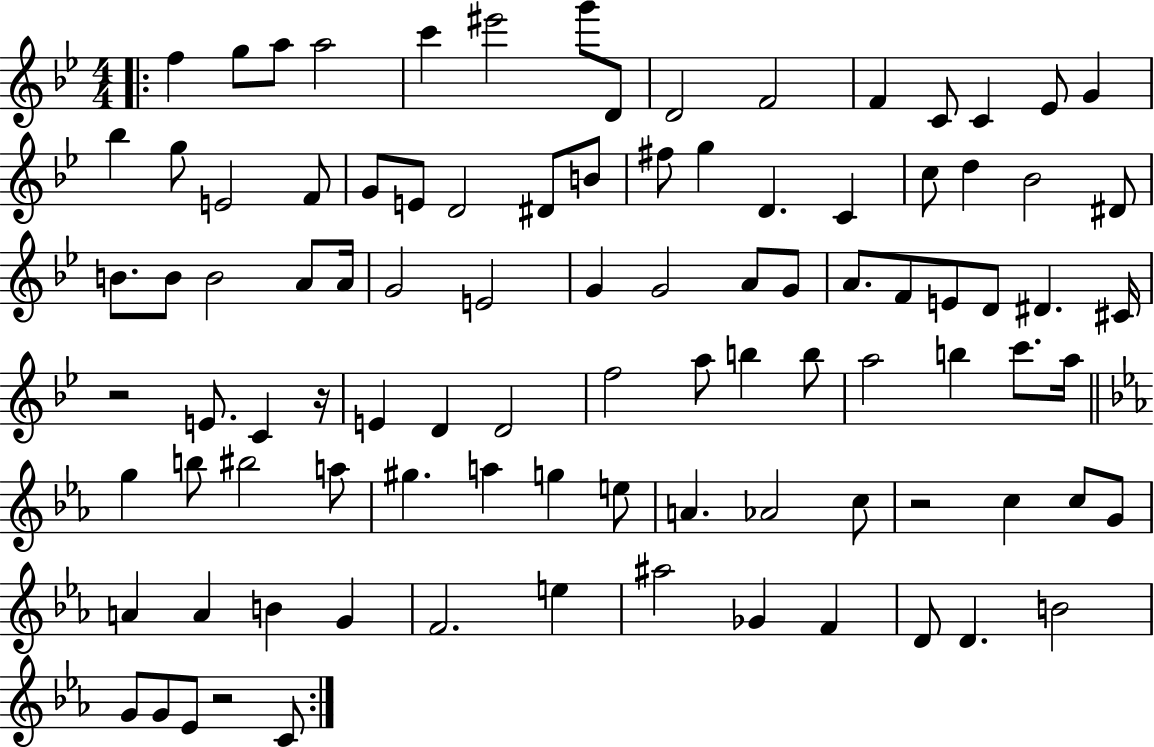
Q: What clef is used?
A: treble